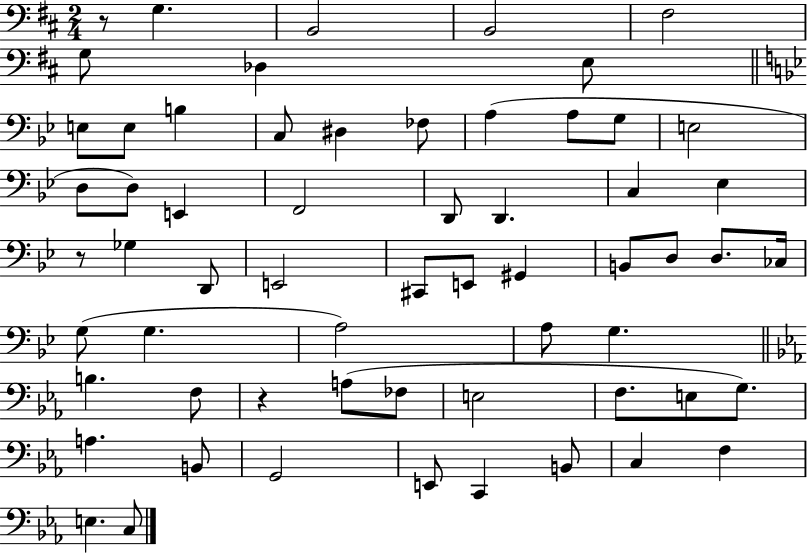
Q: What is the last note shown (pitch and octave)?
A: C3